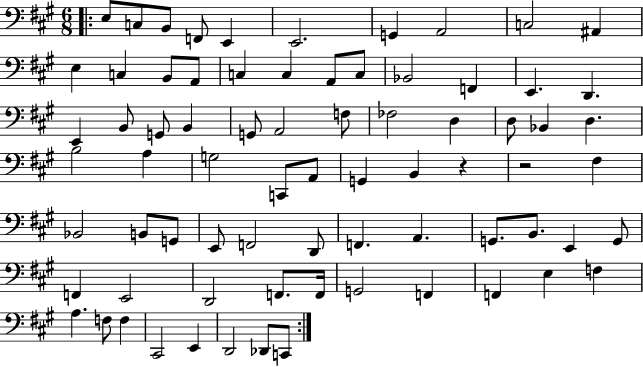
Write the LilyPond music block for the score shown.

{
  \clef bass
  \numericTimeSignature
  \time 6/8
  \key a \major
  \repeat volta 2 { \bar ".|:" e8 c8 b,8 f,8 e,4 | e,2. | g,4 a,2 | c2 ais,4 | \break e4 c4 b,8 a,8 | c4 c4 a,8 c8 | bes,2 f,4 | e,4. d,4. | \break e,4 b,8 g,8 b,4 | g,8 a,2 f8 | fes2 d4 | d8 bes,4 d4. | \break b2 a4 | g2 c,8 a,8 | g,4 b,4 r4 | r2 fis4 | \break bes,2 b,8 g,8 | e,8 f,2 d,8 | f,4. a,4. | g,8. b,8. e,4 g,8 | \break f,4 e,2 | d,2 f,8. f,16 | g,2 f,4 | f,4 e4 f4 | \break a4. f8 f4 | cis,2 e,4 | d,2 des,8 c,8 | }
}